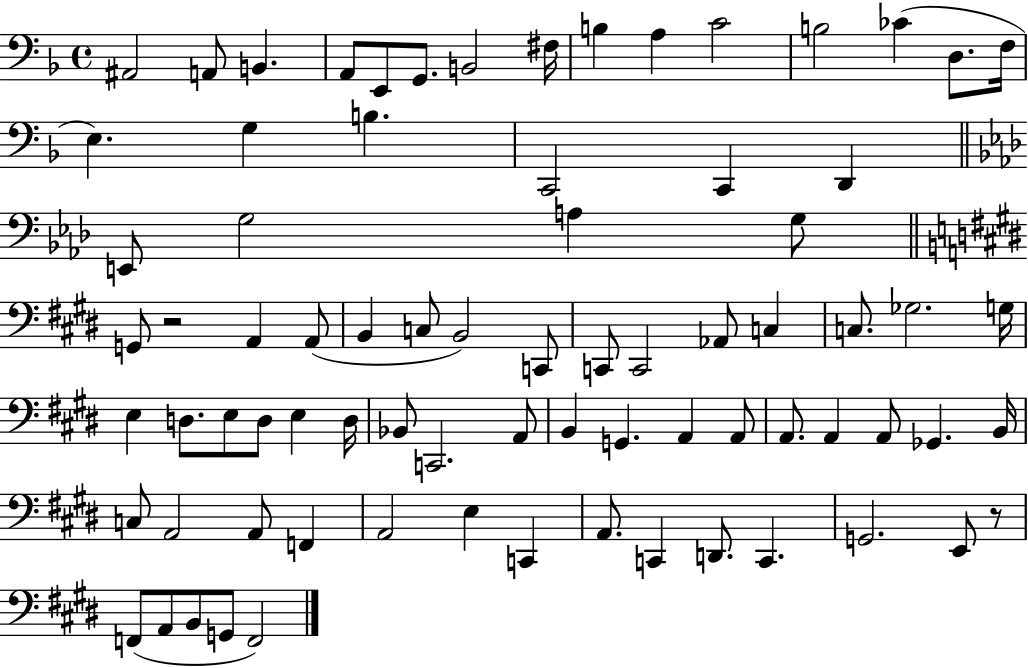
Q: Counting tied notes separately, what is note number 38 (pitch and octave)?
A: Gb3